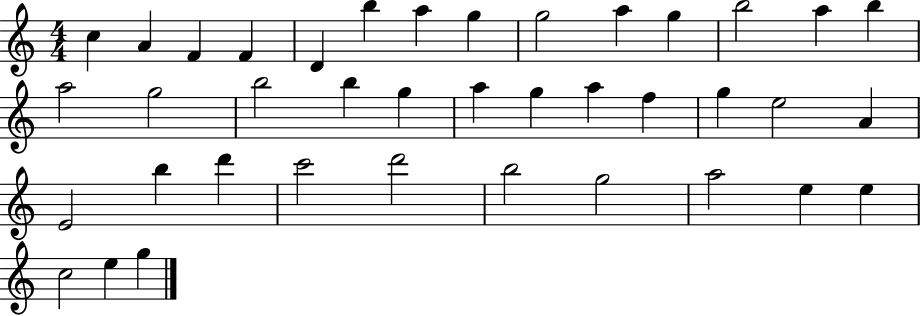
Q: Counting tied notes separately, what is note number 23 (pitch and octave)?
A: F5